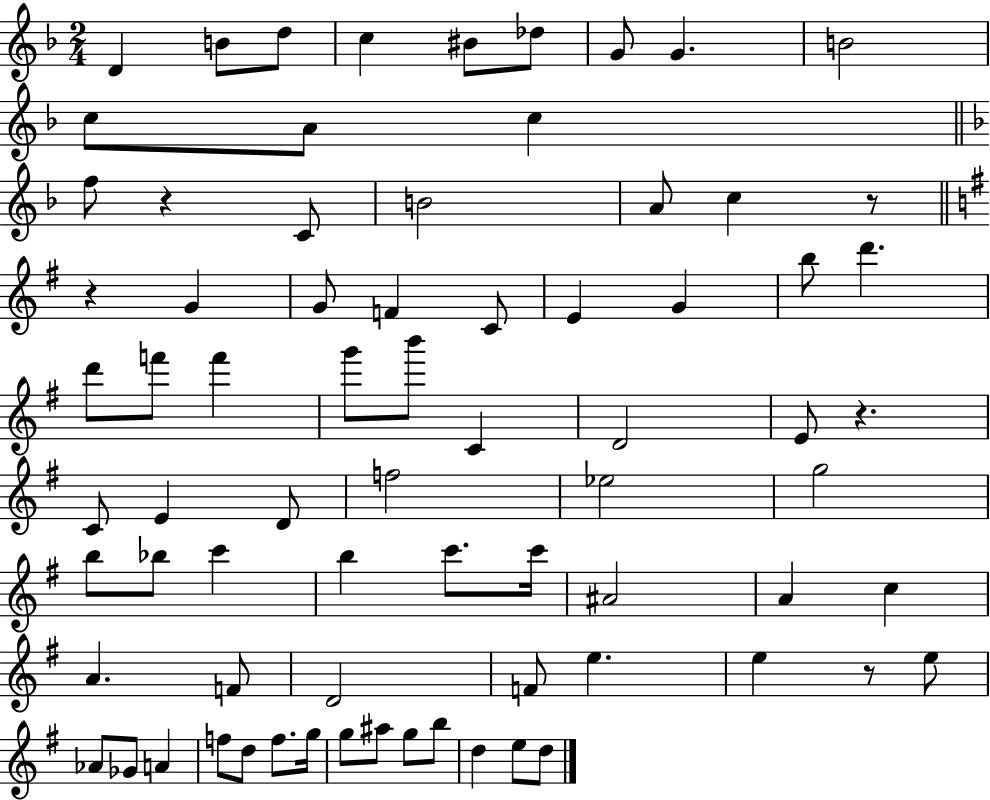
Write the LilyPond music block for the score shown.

{
  \clef treble
  \numericTimeSignature
  \time 2/4
  \key f \major
  d'4 b'8 d''8 | c''4 bis'8 des''8 | g'8 g'4. | b'2 | \break c''8 a'8 c''4 | \bar "||" \break \key f \major f''8 r4 c'8 | b'2 | a'8 c''4 r8 | \bar "||" \break \key g \major r4 g'4 | g'8 f'4 c'8 | e'4 g'4 | b''8 d'''4. | \break d'''8 f'''8 f'''4 | g'''8 b'''8 c'4 | d'2 | e'8 r4. | \break c'8 e'4 d'8 | f''2 | ees''2 | g''2 | \break b''8 bes''8 c'''4 | b''4 c'''8. c'''16 | ais'2 | a'4 c''4 | \break a'4. f'8 | d'2 | f'8 e''4. | e''4 r8 e''8 | \break aes'8 ges'8 a'4 | f''8 d''8 f''8. g''16 | g''8 ais''8 g''8 b''8 | d''4 e''8 d''8 | \break \bar "|."
}